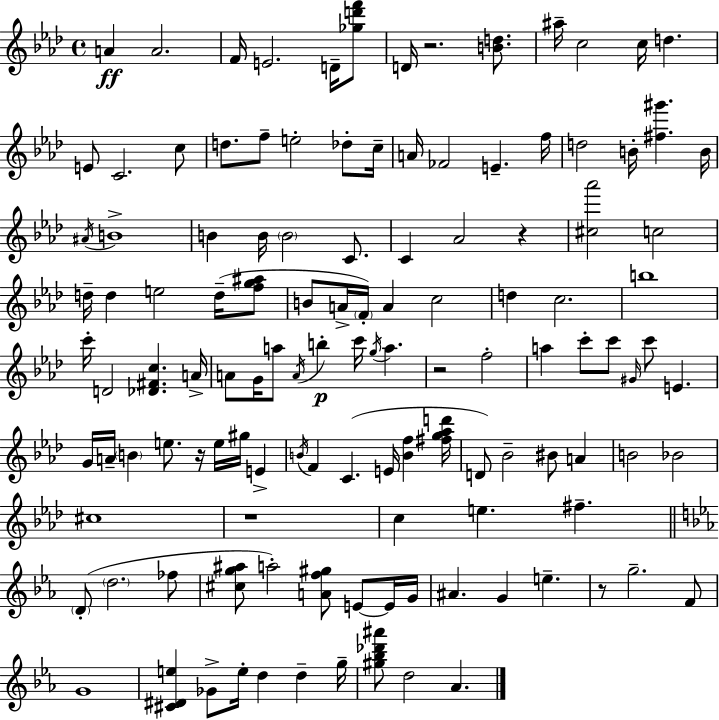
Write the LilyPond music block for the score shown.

{
  \clef treble
  \time 4/4
  \defaultTimeSignature
  \key f \minor
  a'4\ff a'2. | f'16 e'2. d'16-- <ges'' d''' f'''>8 | d'16 r2. <b' d''>8. | ais''16-- c''2 c''16 d''4. | \break e'8 c'2. c''8 | d''8. f''8-- e''2-. des''8-. c''16-- | a'16 fes'2 e'4.-- f''16 | d''2 b'16-. <fis'' gis'''>4. b'16 | \break \acciaccatura { ais'16 } b'1-> | b'4 b'16 \parenthesize b'2 c'8. | c'4 aes'2 r4 | <cis'' aes'''>2 c''2 | \break d''16-- d''4 e''2 d''16--( <f'' g'' ais''>8 | b'8 a'16-> \parenthesize f'16-.) a'4 c''2 | d''4 c''2. | b''1 | \break c'''16-. d'2 <des' fis' c''>4. a'16-> | a'8 g'16 a''8 \acciaccatura { a'16 } b''4-.\p c'''16 \acciaccatura { g''16 } a''4. | r2 f''2-. | a''4 c'''8-. c'''8 \grace { gis'16 } c'''8 e'4. | \break g'16 a'16-- \parenthesize b'4 e''8. r16 e''16 gis''16 e'4-> | \acciaccatura { b'16 } f'4 c'4.( e'16 <b' f''>4 <fis'' g'' aes'' d'''>16 | d'8) bes'2-- bis'8 a'4 | b'2 bes'2 | \break cis''1 | r1 | c''4 e''4. fis''4.-- | \bar "||" \break \key ees \major \parenthesize d'8-.( \parenthesize d''2. fes''8 | <cis'' g'' ais''>8 a''2-.) <a' f'' gis''>8 e'8~ e'16 g'16 | ais'4. g'4 e''4.-- | r8 g''2.-- f'8 | \break g'1 | <cis' dis' e''>4 ges'8-> e''16-. d''4 d''4-- g''16-- | <gis'' bes'' des''' ais'''>8 d''2 aes'4. | \bar "|."
}